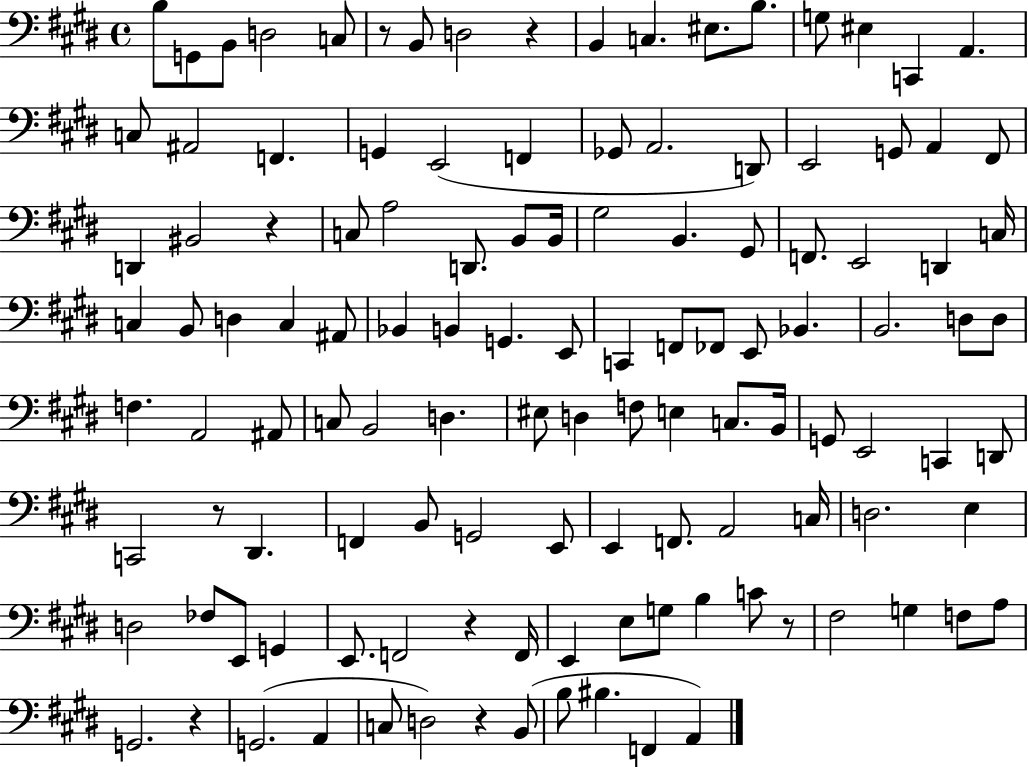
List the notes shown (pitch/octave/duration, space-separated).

B3/e G2/e B2/e D3/h C3/e R/e B2/e D3/h R/q B2/q C3/q. E#3/e. B3/e. G3/e E#3/q C2/q A2/q. C3/e A#2/h F2/q. G2/q E2/h F2/q Gb2/e A2/h. D2/e E2/h G2/e A2/q F#2/e D2/q B#2/h R/q C3/e A3/h D2/e. B2/e B2/s G#3/h B2/q. G#2/e F2/e. E2/h D2/q C3/s C3/q B2/e D3/q C3/q A#2/e Bb2/q B2/q G2/q. E2/e C2/q F2/e Fb2/e E2/e Bb2/q. B2/h. D3/e D3/e F3/q. A2/h A#2/e C3/e B2/h D3/q. E#3/e D3/q F3/e E3/q C3/e. B2/s G2/e E2/h C2/q D2/e C2/h R/e D#2/q. F2/q B2/e G2/h E2/e E2/q F2/e. A2/h C3/s D3/h. E3/q D3/h Fb3/e E2/e G2/q E2/e. F2/h R/q F2/s E2/q E3/e G3/e B3/q C4/e R/e F#3/h G3/q F3/e A3/e G2/h. R/q G2/h. A2/q C3/e D3/h R/q B2/e B3/e B#3/q. F2/q A2/q